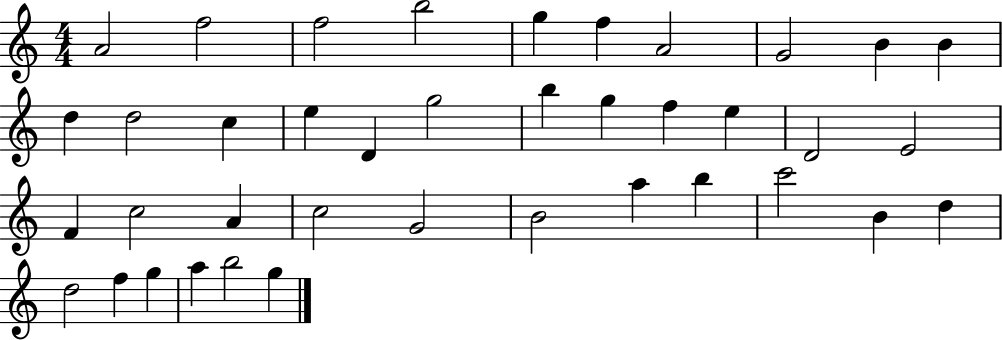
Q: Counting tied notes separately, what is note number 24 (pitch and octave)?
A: C5